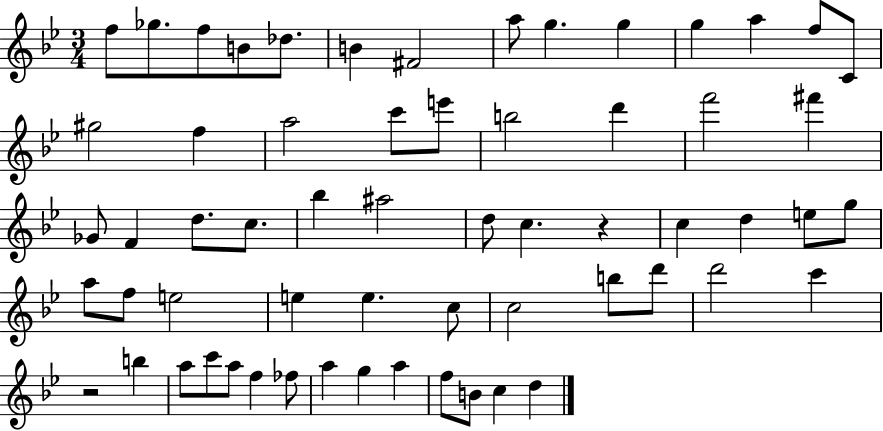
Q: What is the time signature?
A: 3/4